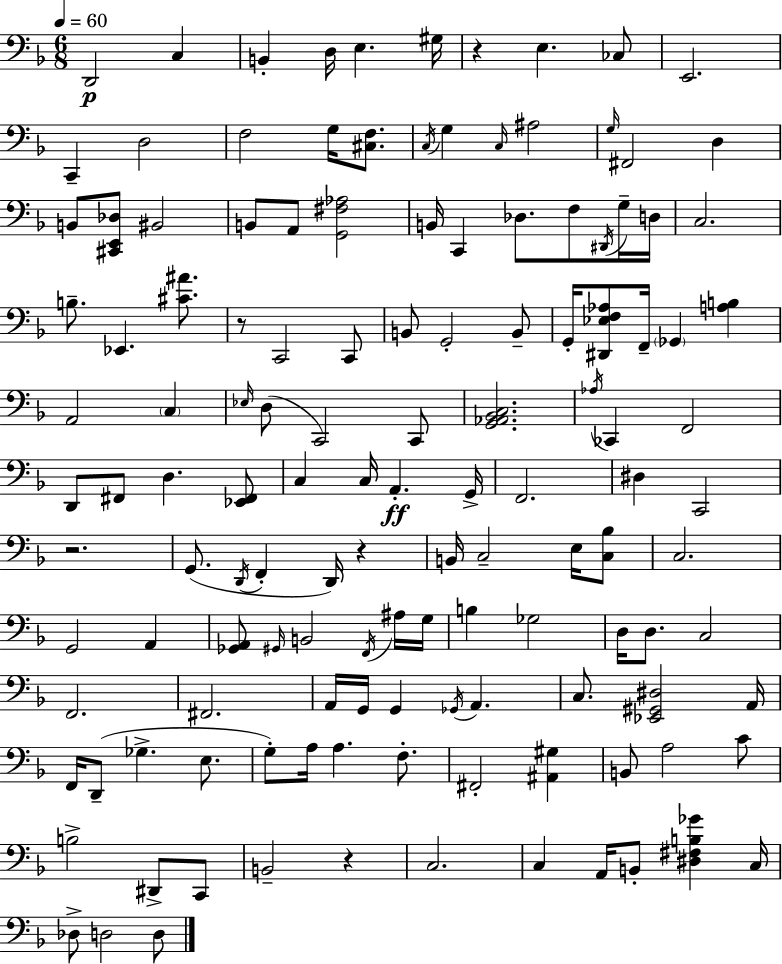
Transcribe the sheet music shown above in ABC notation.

X:1
T:
M:6/8
L:1/8
Q:1/4=60
K:F clef=bass
!p!D,,4 C,2 | .=B,,2 D,/2 E,3 ^G,/2 | z2 E,3 _C, | E,,6 |
!tenuto!C,,2 D,4 | F,4 G,/2 [^C,F,]3/2 | {/C,/2} G,2 {C,/2} ^A,4 | {G,/2} ^F,,4 D,2 |
=B,, [^C,,E,,_D,] ^B,,4 | =B,, A,, [G,,^F,_A,]4 | =B,,/2 C,,2 _D,3/2 F, {/^D,,/2} !tenuto!G,/2 =D,/2 | C,6 |
!tenuto!=B,3/2 _E,,3 [^C^A]3/2 | z C,,4 C,, | =B,, .G,,4 !tenuto!=B,, | .G,,/2 [^D,,_E,F,_A,] !tenuto!F,,/2 _G,,2 [=A,=B,]2 |
A,,4 C,2 | {_E,/2} (D, C,,4) C,, | [G,,_A,,B,,C,]6 | {/_A,/2} _C,,2 F,,4 |
D,, ^F,, D,3 [_E,,^F,,] | C,2 C,/2 !ff!.A,,3 !accent!G,,/2 | F,,6 | ^D,2 C,,4 |
z6 | (G,,3/2 {/D,,/2} .F,,2 D,,/2) z2 | =B,,/2 !tenuto!C,4 E,/2 [C,_B,] | C,6 |
G,,4 A,,2 | [_G,,A,,] {^G,,/2} =B,,4 {/F,,/2} ^A,/2 =G,/2 | =B,2 _G,4 | D,/2 D,3/2 C,4 |
F,,6 | ^F,,6 | A,,/2 G,,/2 G,,2 {/_G,,/2} A,,3 | C,3/2 [_E,,^G,,^D,]4 A,,/2 |
F,,/2 (!tenuto!D,, !accent!_G,3 E,3/2 | .G,) A,/2 A,3 .F,3/2 | .^F,,4 [^A,,^G,]2 | =B,, A,4 C |
!accent!=B,4 !accent!^D,, C,, | !tenuto!=B,,4 z2 | C,6 | C,2 A,,/2 .=B,, [^D,^F,=B,_G]2 C,/2 |
!accent!_D, =D,4 =D, |]